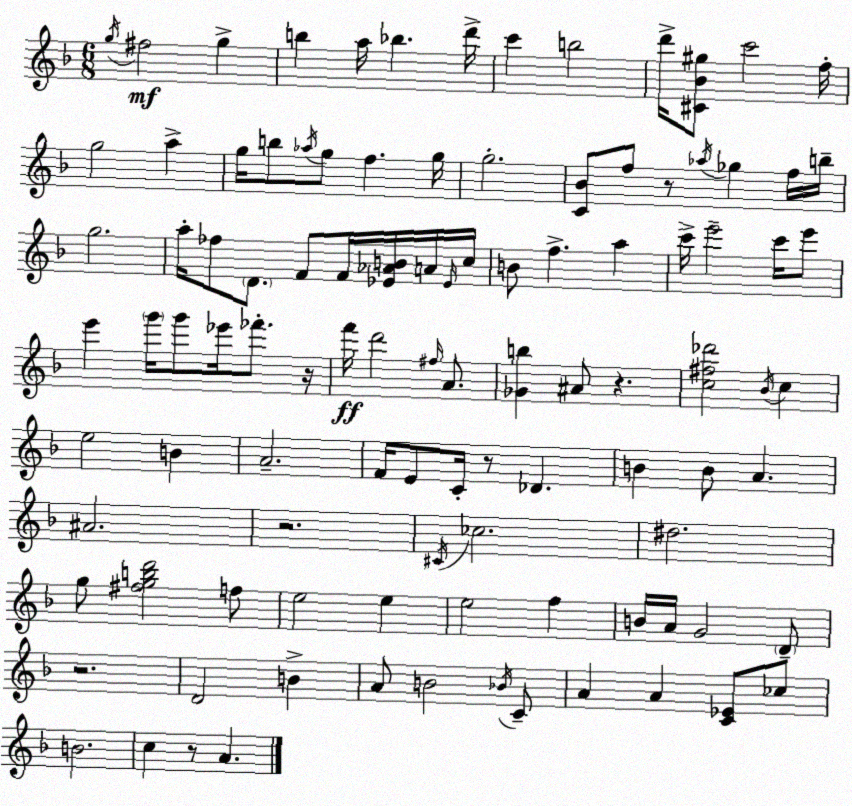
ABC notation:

X:1
T:
M:6/8
L:1/8
K:Dm
{/g/2} !mf!^f4 !accent!g2 | =b2 a/2 _b3 !accent!d'/2 | c'2 =b4 | !accent!d'/2 [^CB^g] =c'4 .f/2 |
g4 !accent!a2 | g/2 =b {/_a/2} g f3 g/2 | .g6 | [CB] f z {/_a/2} _g2 f/2 !tenuto!=b/2 |
g6 | .a/2 _f D3/2 =F =F/2 [_E_A=B]/2 =A/2 {_E/2} c/2 | =B !accent!f3 a2 | !accent!c'/2 !tenuto!e'4 c'/2 e' |
e'2 g'/2 g' _e'/2 ._f'3/2 z/2 | !ff!f'/2 d'4 {^f/2} A3/2 | [_G=b]2 ^A z3 | [c^f_d']4 {/B/2} c2 |
e4 =B2 | !tenuto!A6 | F/2 E .C/2 z _D3 | =B2 =B A3 |
^A6 | z6 | {/^C/2} _c6 | ^d6 |
g [^fg=bd']4 =f | e4 e2 | e4 f2 | =B/2 A/2 G4 !tenuto!D |
z6 | D4 !accent!=B2 | A =B4 {/_B/2} !tenuto!C | A2 A2 [C_E] _c |
=B6 | c2 z A3 |]